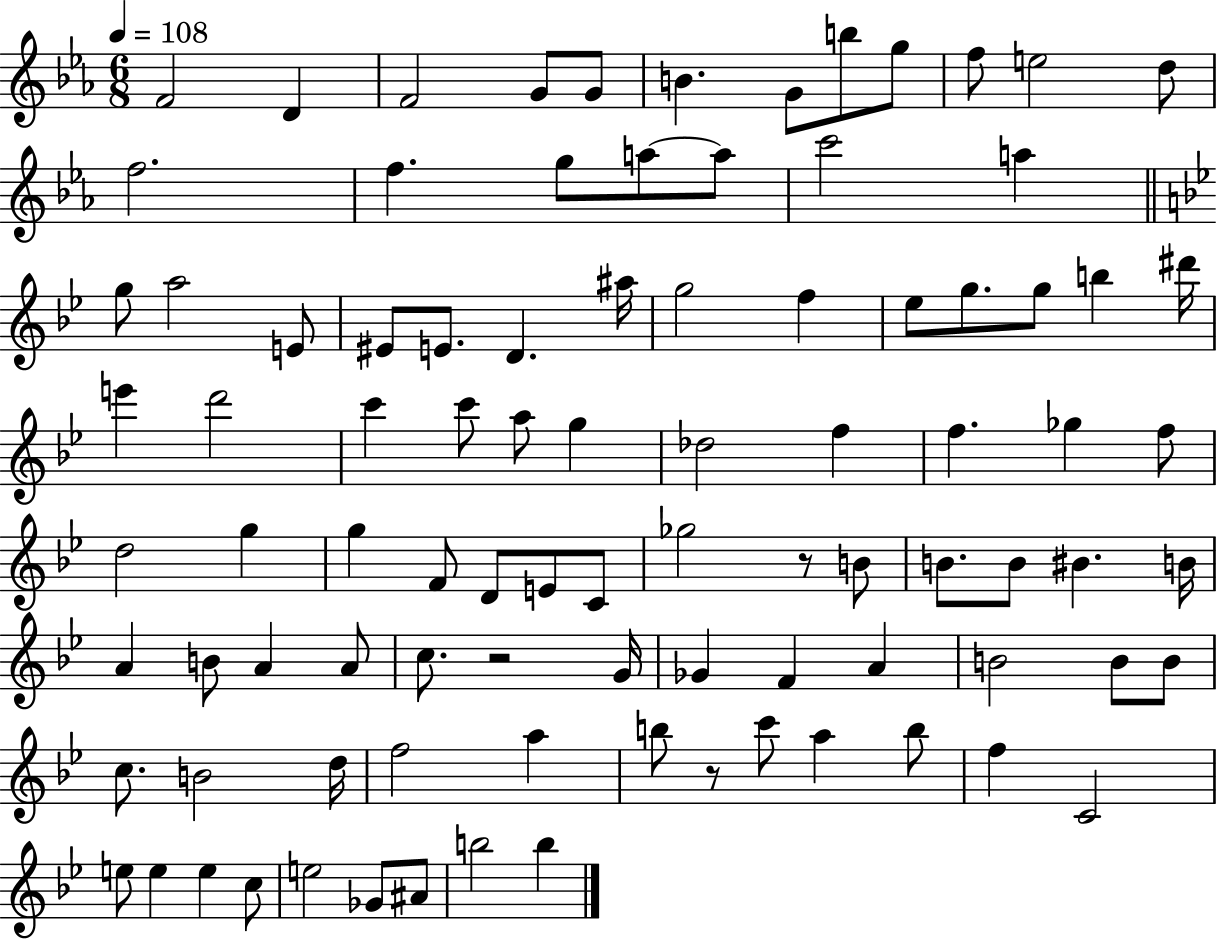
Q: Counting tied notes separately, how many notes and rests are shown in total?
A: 92